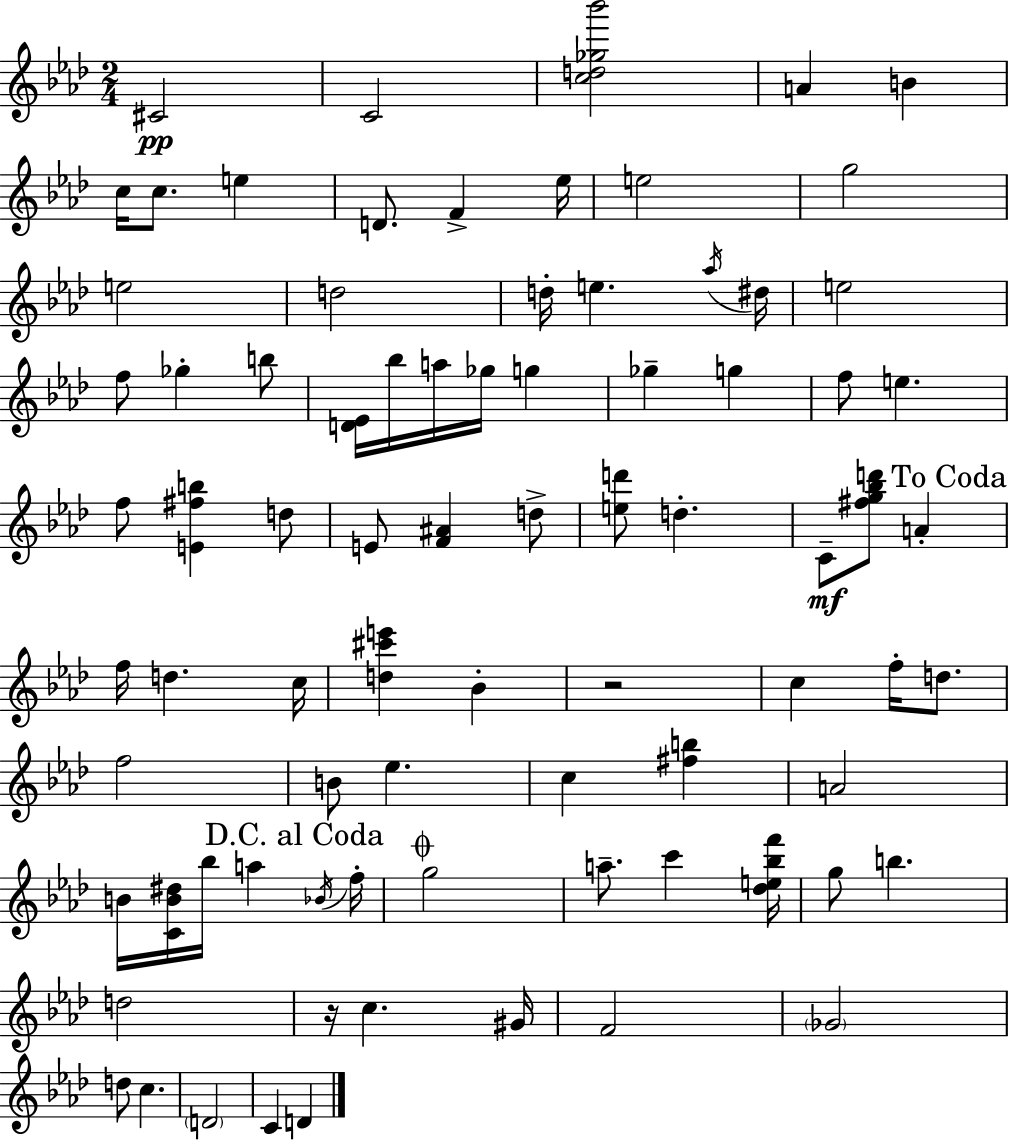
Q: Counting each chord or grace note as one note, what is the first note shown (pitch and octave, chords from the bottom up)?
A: C#4